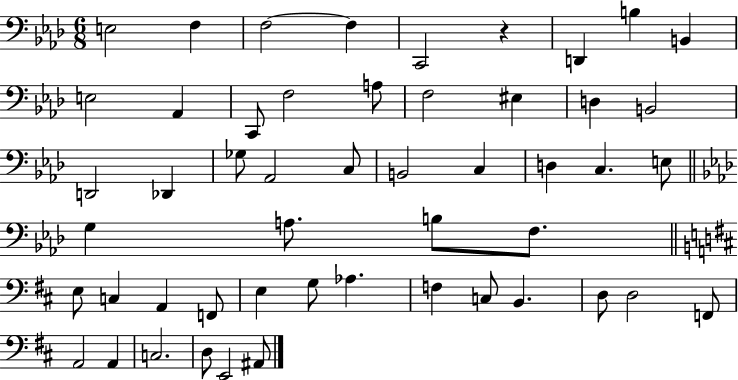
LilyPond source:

{
  \clef bass
  \numericTimeSignature
  \time 6/8
  \key aes \major
  e2 f4 | f2~ f4 | c,2 r4 | d,4 b4 b,4 | \break e2 aes,4 | c,8 f2 a8 | f2 eis4 | d4 b,2 | \break d,2 des,4 | ges8 aes,2 c8 | b,2 c4 | d4 c4. e8 | \break \bar "||" \break \key aes \major g4 a8. b8 f8. | \bar "||" \break \key d \major e8 c4 a,4 f,8 | e4 g8 aes4. | f4 c8 b,4. | d8 d2 f,8 | \break a,2 a,4 | c2. | d8 e,2 ais,8 | \bar "|."
}